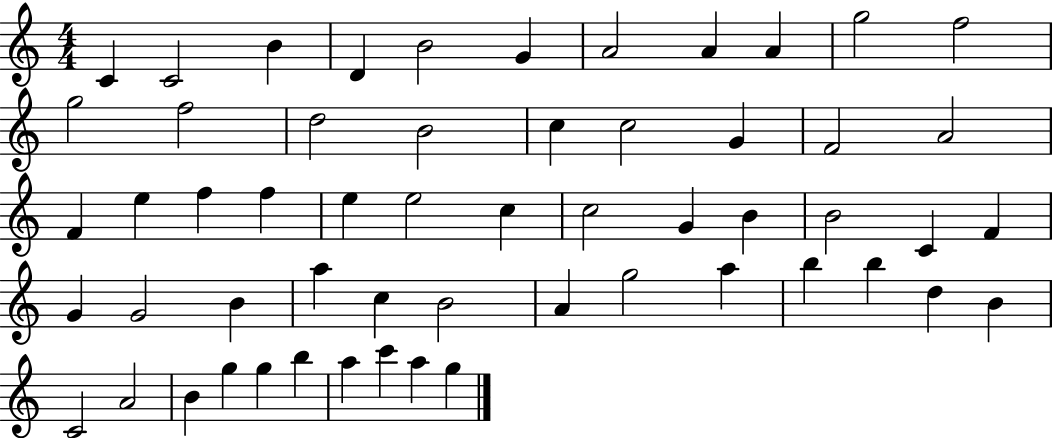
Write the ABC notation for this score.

X:1
T:
M:4/4
L:1/8
K:C
C2 C4 B2 | D2 B4 G2 | A4 A2 A2 | g4 f4 |
g4 f4 | d4 B4 | c2 c4 G2 | F4 A4 |
F2 e2 f2 f2 | e2 e4 c2 | c4 G2 B2 | B4 C2 F2 |
G2 G4 B2 | a2 c2 B4 | A2 g4 a2 | b2 b2 d2 B2 |
C4 A4 | B2 g2 g2 b2 | a2 c'2 a2 g2 |]